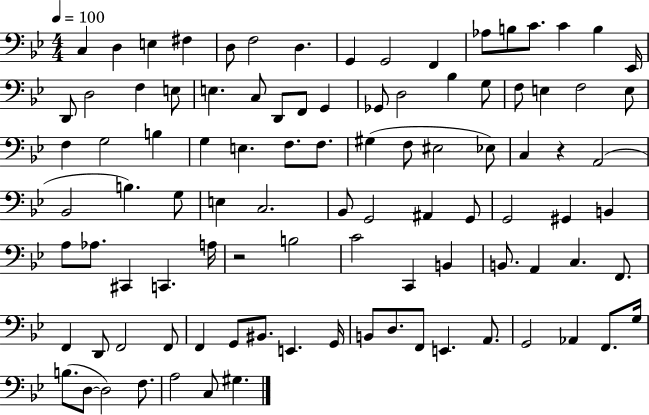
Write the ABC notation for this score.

X:1
T:
M:4/4
L:1/8
Q:1/4=100
K:Bb clef=bass
C,2 D,2 =E,2 ^F,2 | D, F,4 D,3 | G,,2 G,,4 F,,2 | _A, =B, C3/2 C2 =B,2 E,,/2 |
D,, D,4 F,2 =E, | =E,3 C, D,, F,, G,,2 | _G,, D,4 B,2 =G, | F, =E,2 F,4 =E, |
F,2 G,4 =B,2 | G,2 =E,3 F,3/2 F,3/2 | (^G,2 F, ^E,4 _E,) | C,2 z2 (A,,4 |
B,,4 =B,3) G, | =E,2 C,6 | B,, G,,4 ^A,,2 G,, | G,,4 ^G,,2 =B,,2 |
A, _A,3/2 ^C,,2 =C,,3 =A,/2 | z4 =B,4 | C4 C,,2 =B,,2 | =B,,3/2 A,,2 C,3 F,,3/2 |
F,,2 D,, F,,4 F,, | F,,2 G,, ^B,,3/2 =E,,3 G,,/2 | =B,, D,3/2 F,, =E,,3 A,,3/2 | G,,4 _A,,2 F,,3/2 G,/2 |
(=B,3/2 D,- D,4) F,3/2 | A,4 C, ^G,3 |]